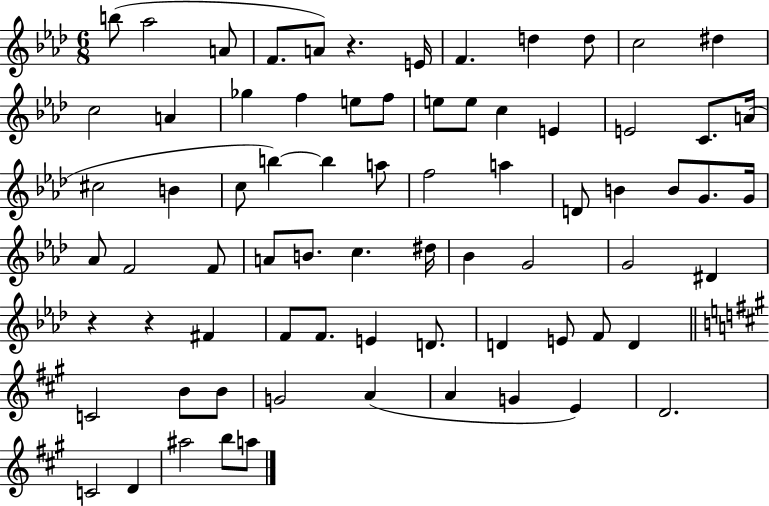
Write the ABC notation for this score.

X:1
T:
M:6/8
L:1/8
K:Ab
(=b a4 =A | F3/2 =A) z3 =E/2 | F3 =d2 =d | c4 ^d2 |
c4 =A2 | _g2 f2 =e f | =e =e c2 =E2 | =E4 C3/2 (=A/2 |
^c4 =B2 | c =b2-) =b2 =a | f4 =a2 | =D =B2 =B G3/2 G/2 |
A F4 F | =A =B3/2 c3 ^d/2 | B2 G4 | G4 ^D2 |
z2 z2 ^F2 | F F3/2 =E2 =D3/2 | =D2 =E F =D2 ||
K:A
=C4 B B | =G4 (A2 | A2 =G2 E2) | D6 |
=C4 D2 | ^a4 b =a |]